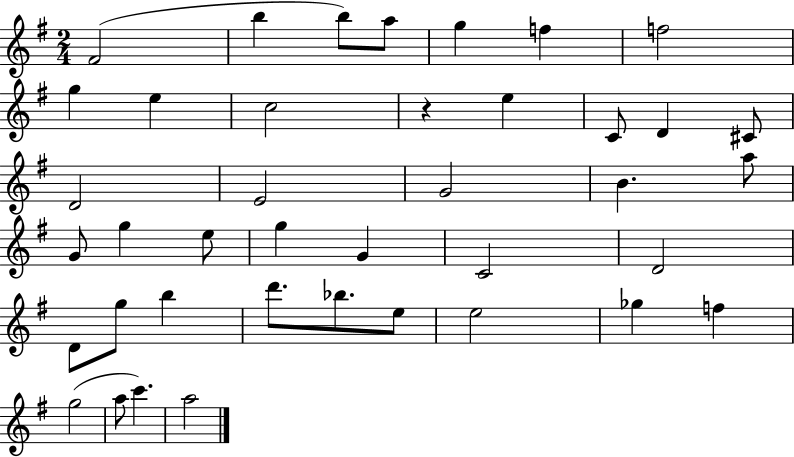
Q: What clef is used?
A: treble